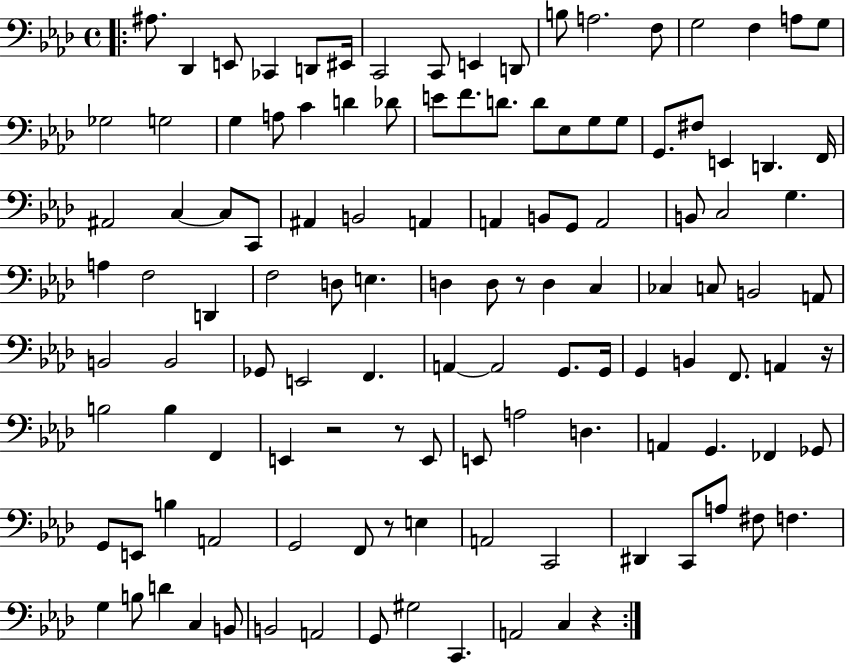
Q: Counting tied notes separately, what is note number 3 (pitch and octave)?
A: E2